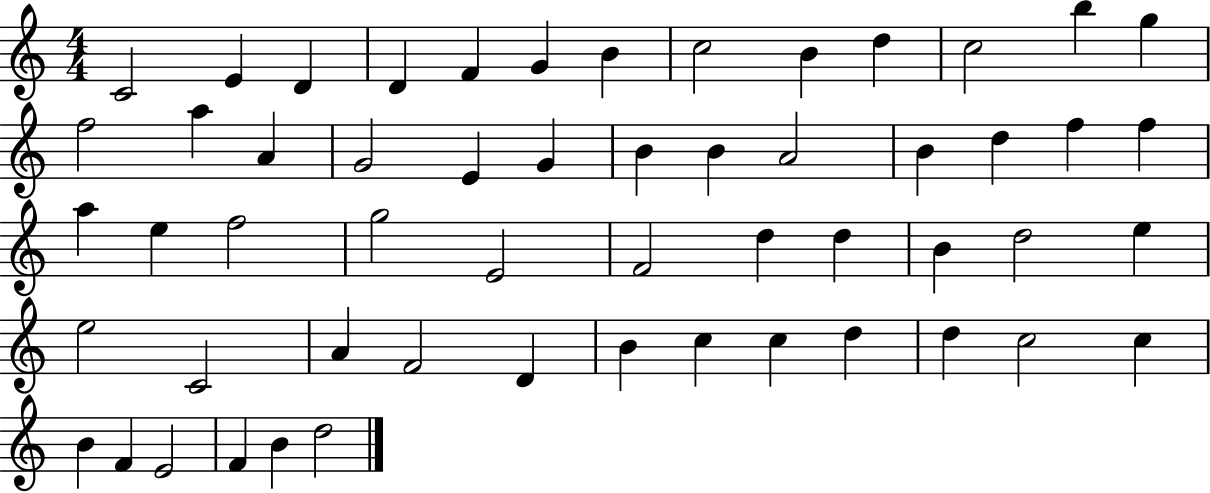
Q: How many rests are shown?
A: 0